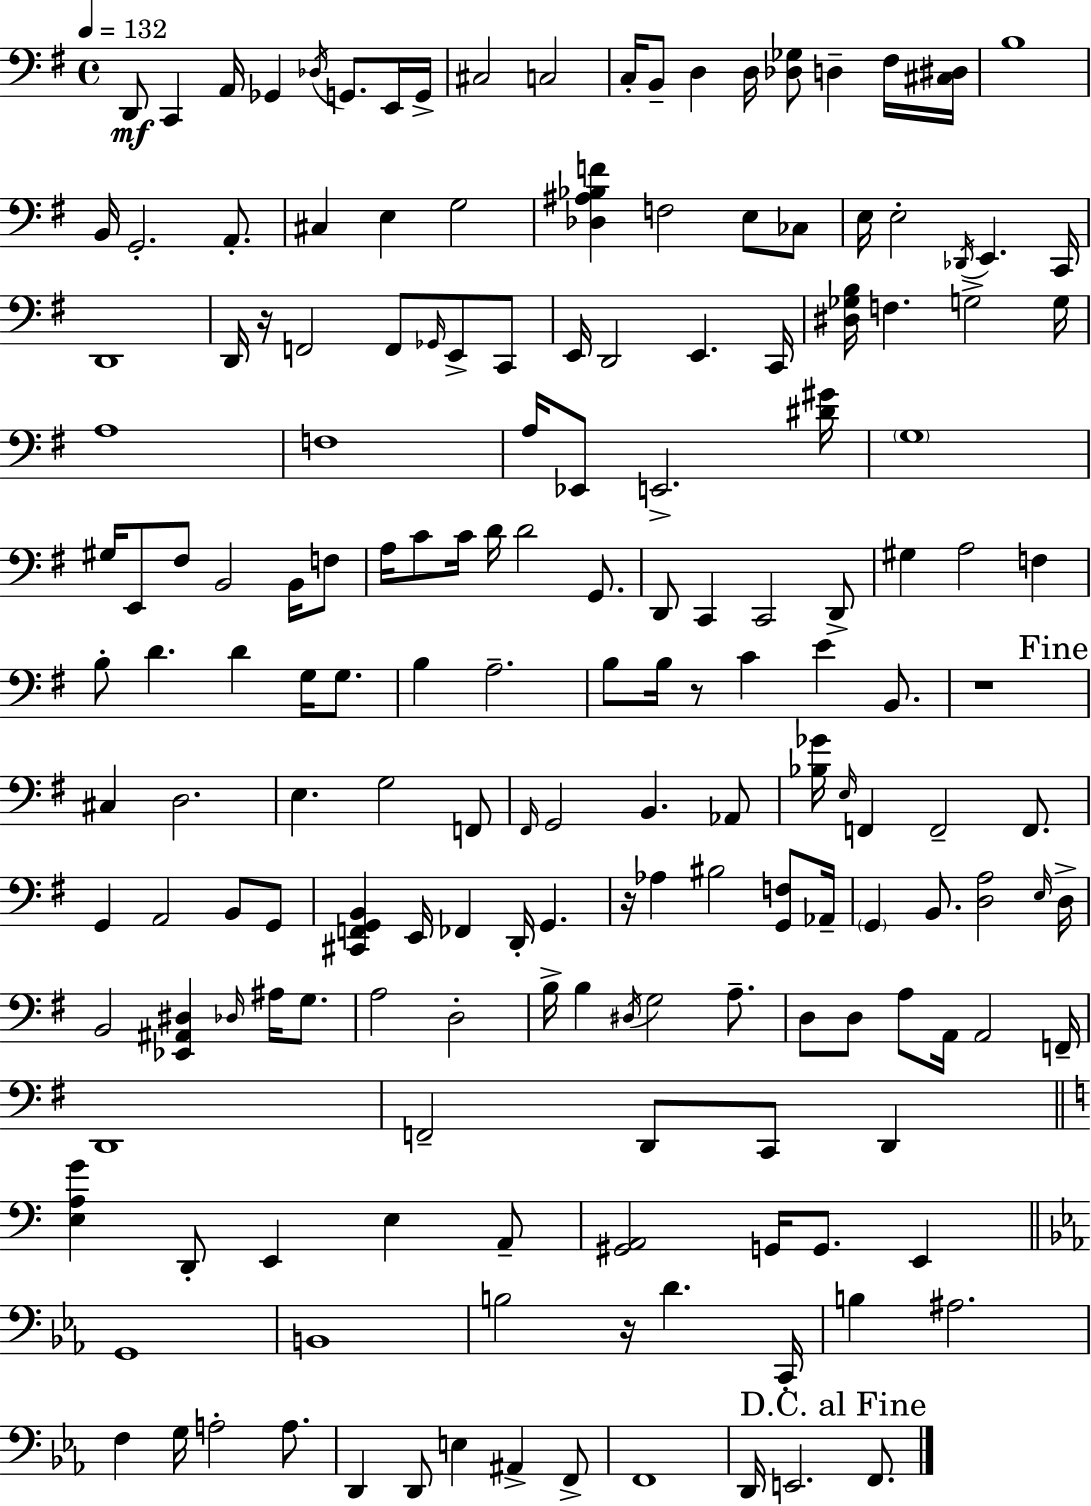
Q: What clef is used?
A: bass